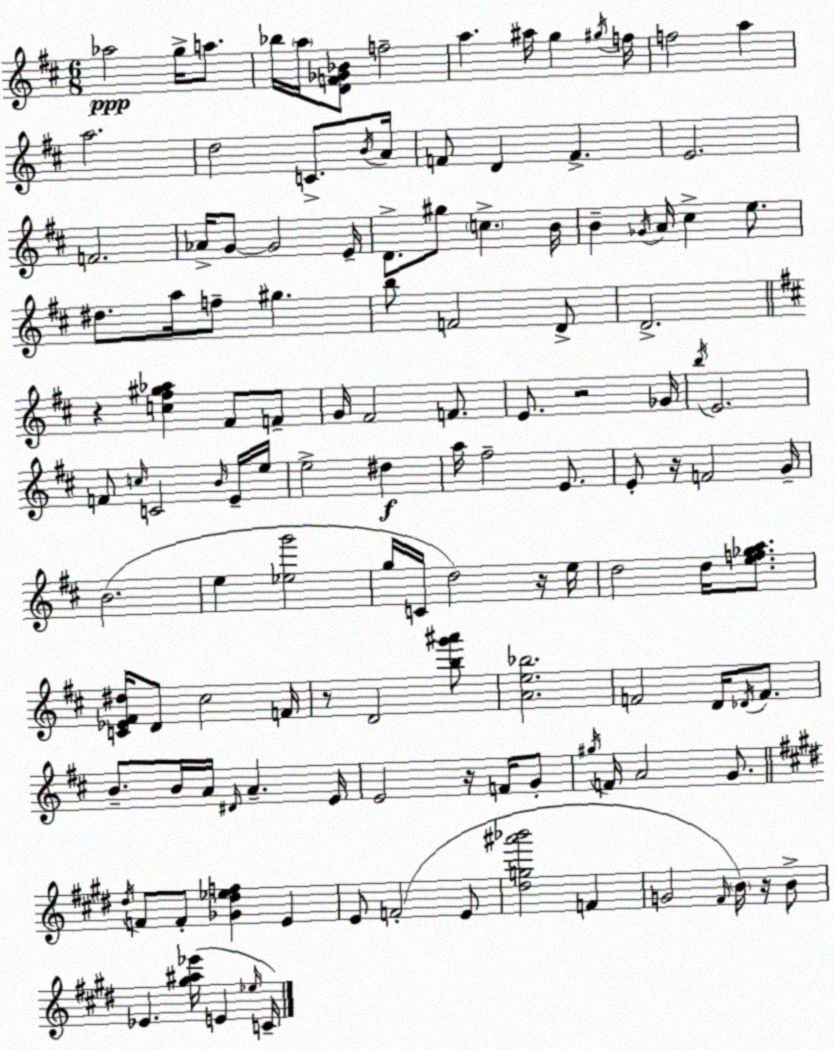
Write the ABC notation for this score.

X:1
T:
M:6/8
L:1/8
K:D
!ppp!_a4 !accent!g/2 =a3/2 | _b/2 a/2 [D=F_G_B] !tenuto!=f4 | a3 ^a/2 g2 {/^g/2} =f/2 | =f4 a2 |
a6 | d4 !accent!=C3/2 {/B/2} A/2 | =F D2 !accent!=F3 | E6 |
=F6 | !accent!_A/2 G- G4 !tenuto!E/2 | !accent!D3/2 ^g !accent!=c3 B/2 | !tenuto!B2 {/_G/2} A/2 !accent!c2 e3/2 |
^d3/2 a/2 !tenuto!=f ^g3 | b =F4 !accent!D | !accent!D6 ||
K:Bm
z2 [=cf^g_a]2 F !tenuto!=F | G/2 F4 =F3/2 | E3/2 z4 _G/2 | {/b/2} E6 |
=F {=c/2} =C4 {B/2} !tenuto!E/2 e/2 | !accent!e4 !f!^d2 | a/2 !tenuto!f4 E3/2 | .E z/2 =F4 !tenuto!G/2 |
(B6 | e2 [_eg']4 | g/2 =C/2 d4) z/2 e/2 | d4 d/2 [e=f_ga]3/2 |
[=C_EF^d]/2 =D ^c4 =F/2 | z D4 [bg'^a'] | [Ae_b]6 | =F4 D/2 {/_D/2} =F3/2 |
!tenuto!B3/2 B/2 A/2 {^D/2} !tenuto!A3 E/2 | E4 z/2 =F/2 .G | {/^g/2} =F/2 A4 =G3/2 ||
K:E
{/d/2} =F .=F [_Gd_e=f]2 =E2 | E (.=F4 E | [d=g^a'_b']4 =F2 | =G4 {F/2} B/2) z/2 !accent!B |
_E3 ([g^a_e']/2 =E2 {_e/2} !tenuto!=C/2) |]